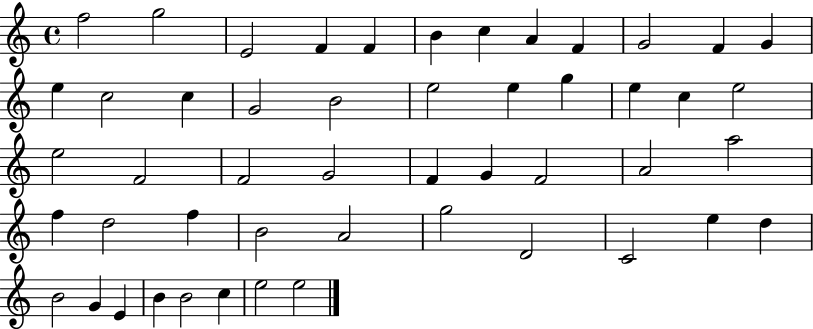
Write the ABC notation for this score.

X:1
T:
M:C
L:1/8
K:C
f4 g4 | E4 F2 F2 | B2 c2 A2 F2 | G4 F2 G2 |
e2 c4 c2 | G4 B4 | e4 e2 g2 | e2 c2 e4 |
e4 F4 | F4 G4 | F2 G2 F4 | A4 a4 |
f2 d4 f2 | B4 A4 | g4 D4 | C4 e2 d2 |
B4 G2 E2 | B2 B4 c2 | e4 e4 |]